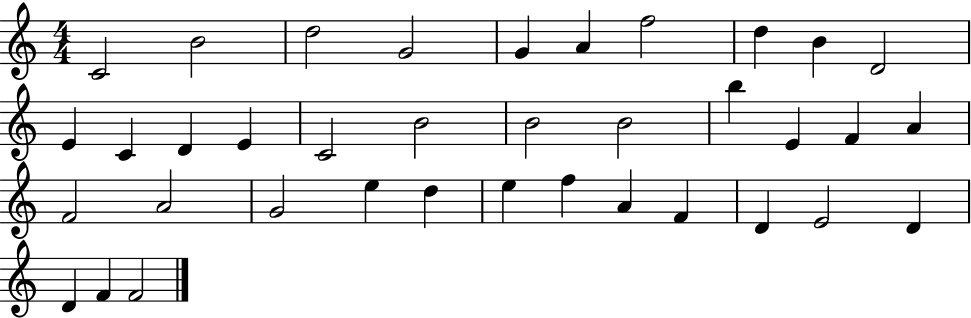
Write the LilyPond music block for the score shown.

{
  \clef treble
  \numericTimeSignature
  \time 4/4
  \key c \major
  c'2 b'2 | d''2 g'2 | g'4 a'4 f''2 | d''4 b'4 d'2 | \break e'4 c'4 d'4 e'4 | c'2 b'2 | b'2 b'2 | b''4 e'4 f'4 a'4 | \break f'2 a'2 | g'2 e''4 d''4 | e''4 f''4 a'4 f'4 | d'4 e'2 d'4 | \break d'4 f'4 f'2 | \bar "|."
}